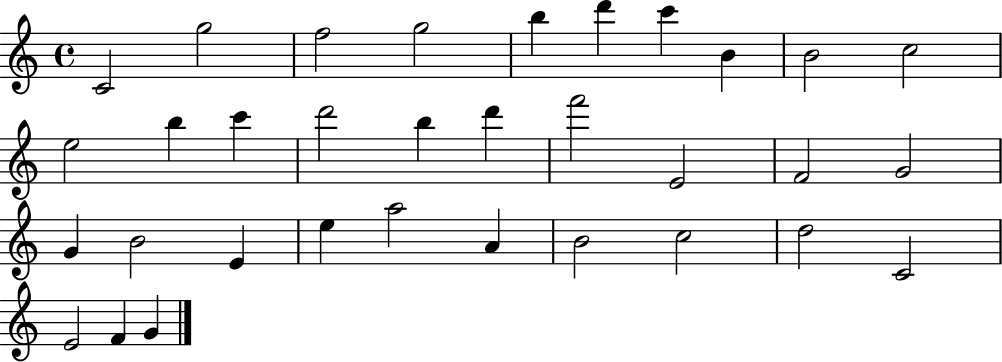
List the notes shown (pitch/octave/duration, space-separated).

C4/h G5/h F5/h G5/h B5/q D6/q C6/q B4/q B4/h C5/h E5/h B5/q C6/q D6/h B5/q D6/q F6/h E4/h F4/h G4/h G4/q B4/h E4/q E5/q A5/h A4/q B4/h C5/h D5/h C4/h E4/h F4/q G4/q